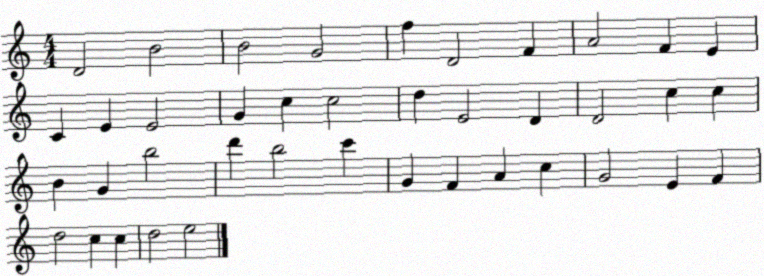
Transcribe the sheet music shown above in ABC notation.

X:1
T:
M:4/4
L:1/8
K:C
D4 B4 | B4 G4 | f2 D4 F2 | A4 F2 E2 |
C2 E2 E4 | G2 c2 c4 | d2 E4 D2 | D4 c2 c2 |
B2 G2 b4 | d'2 b4 c'2 | G2 F2 A2 c2 | G4 E2 F2 |
d4 c2 c2 | d4 e4 |]